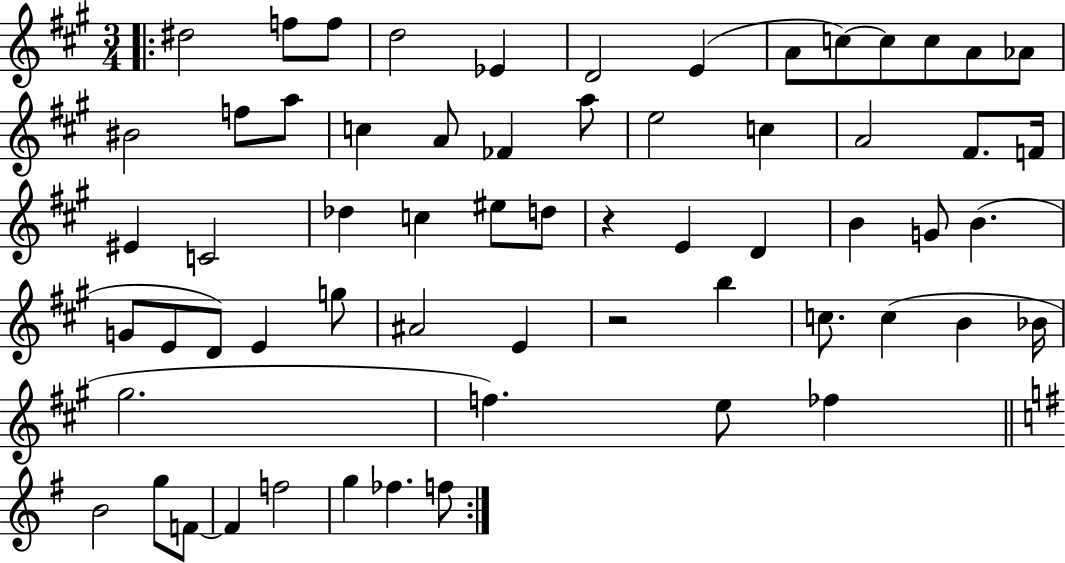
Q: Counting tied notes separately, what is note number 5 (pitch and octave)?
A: Eb4